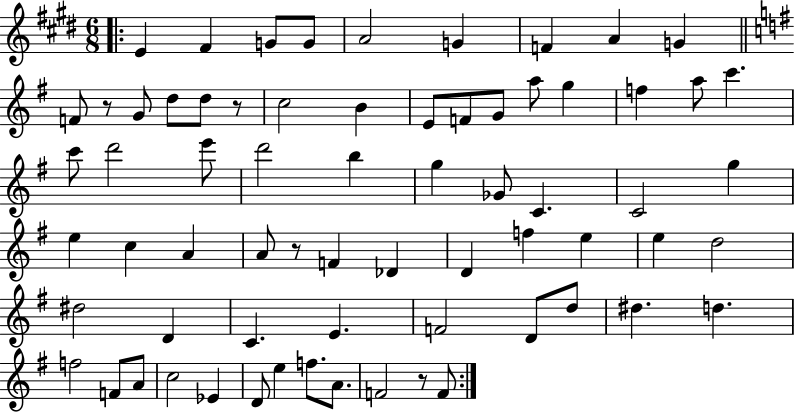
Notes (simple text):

E4/q F#4/q G4/e G4/e A4/h G4/q F4/q A4/q G4/q F4/e R/e G4/e D5/e D5/e R/e C5/h B4/q E4/e F4/e G4/e A5/e G5/q F5/q A5/e C6/q. C6/e D6/h E6/e D6/h B5/q G5/q Gb4/e C4/q. C4/h G5/q E5/q C5/q A4/q A4/e R/e F4/q Db4/q D4/q F5/q E5/q E5/q D5/h D#5/h D4/q C4/q. E4/q. F4/h D4/e D5/e D#5/q. D5/q. F5/h F4/e A4/e C5/h Eb4/q D4/e E5/q F5/e. A4/e. F4/h R/e F4/e